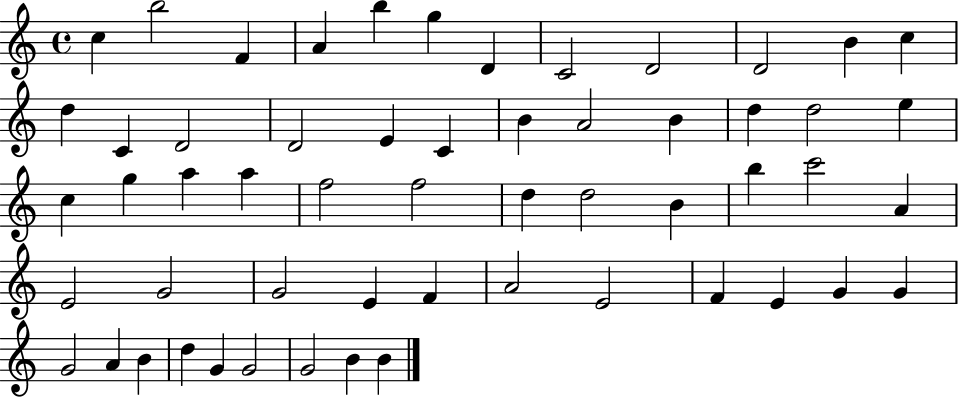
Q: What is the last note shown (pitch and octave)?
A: B4